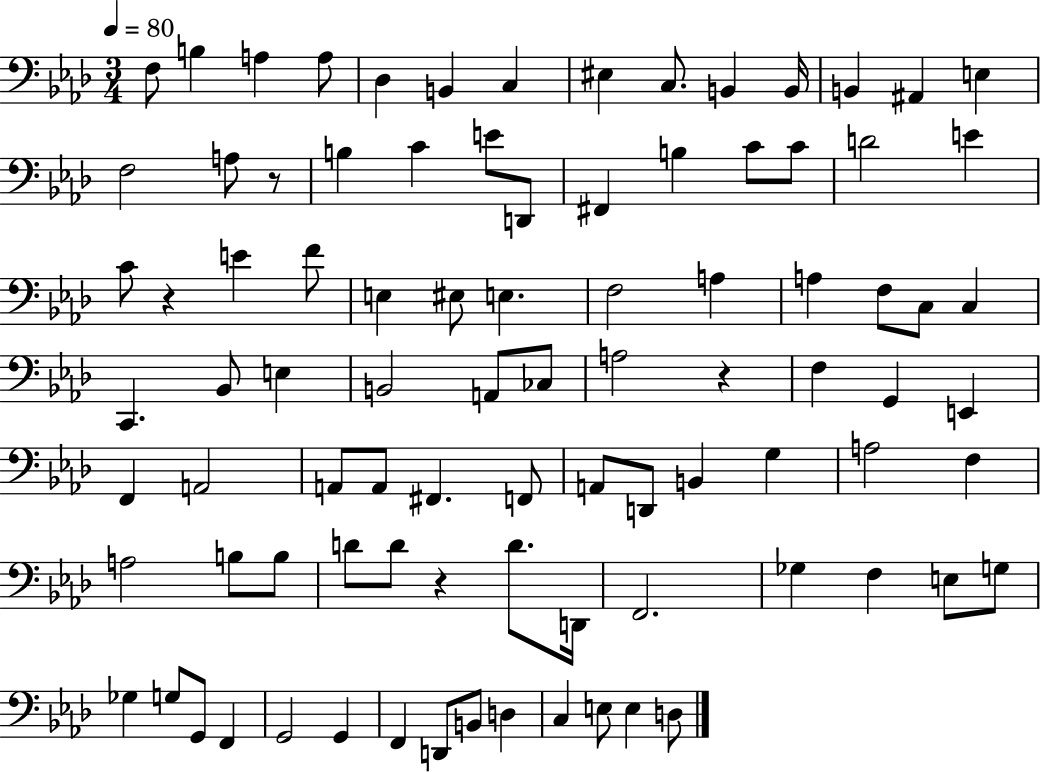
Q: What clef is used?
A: bass